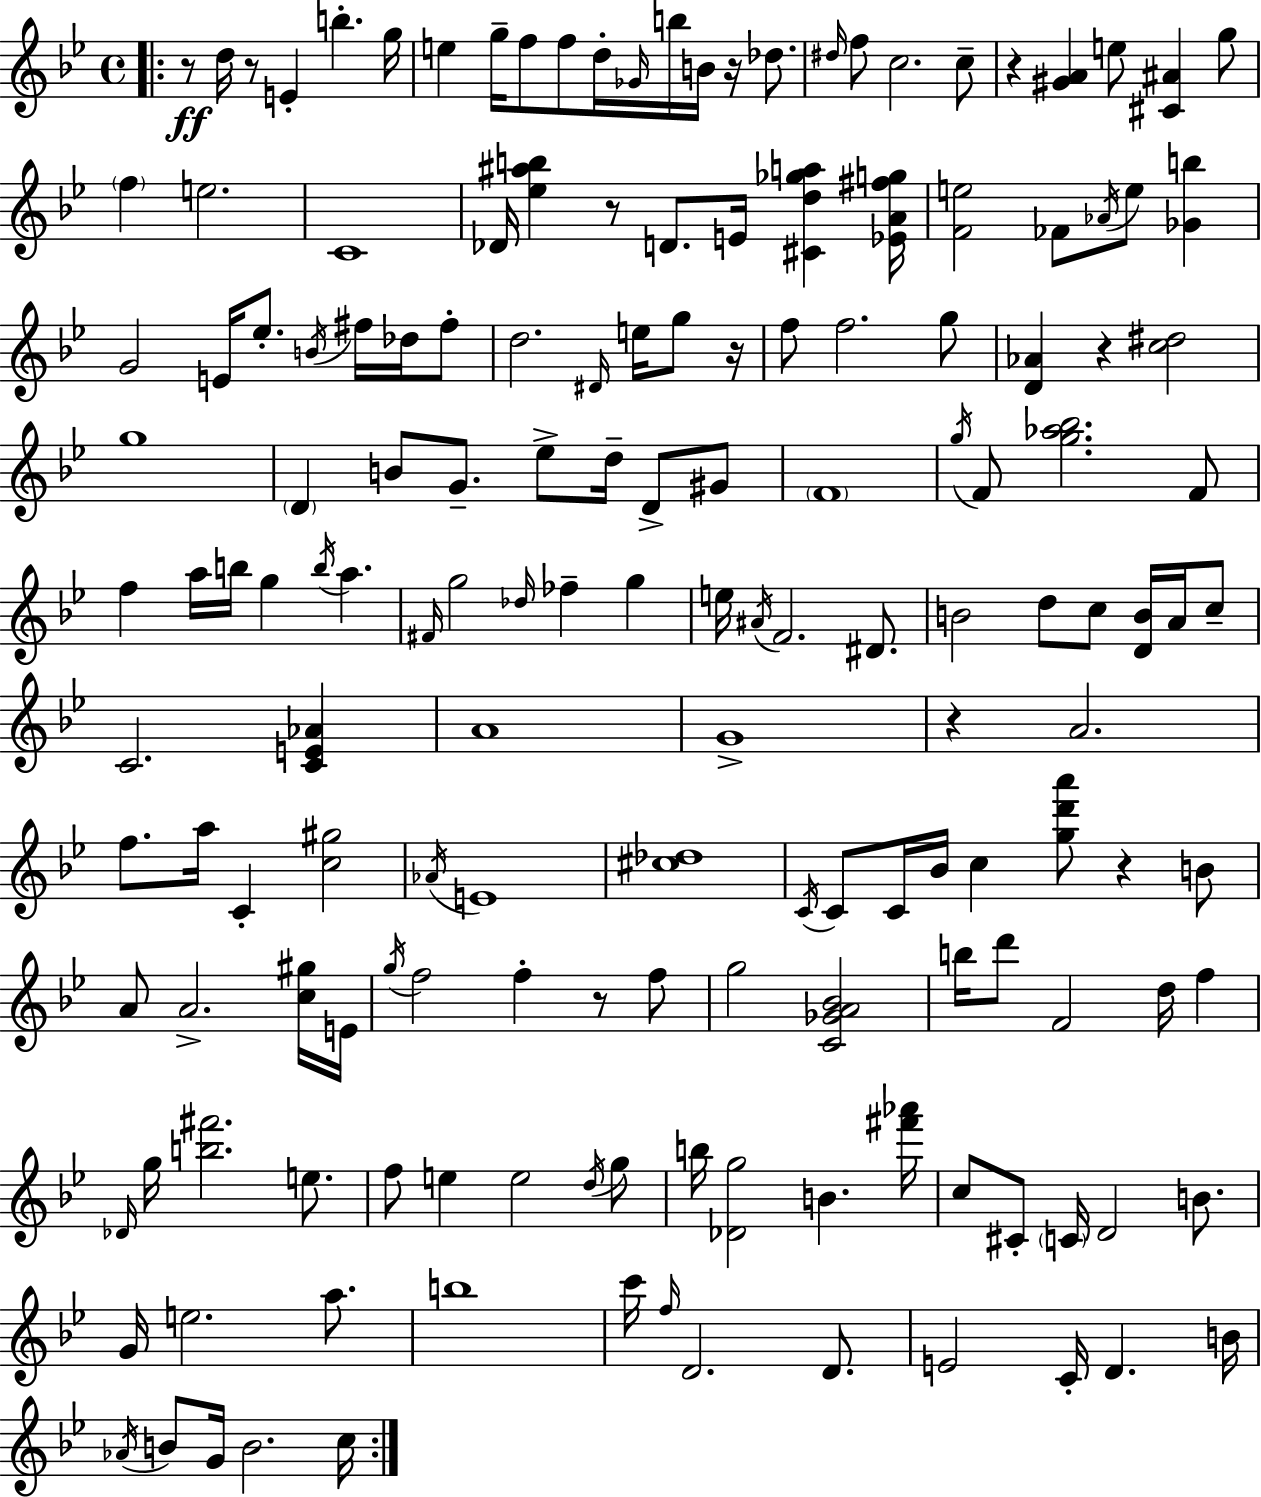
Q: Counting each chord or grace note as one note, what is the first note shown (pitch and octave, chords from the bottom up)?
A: D5